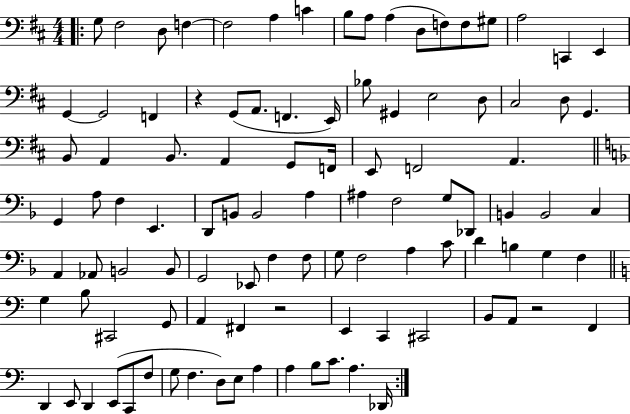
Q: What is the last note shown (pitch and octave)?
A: Db2